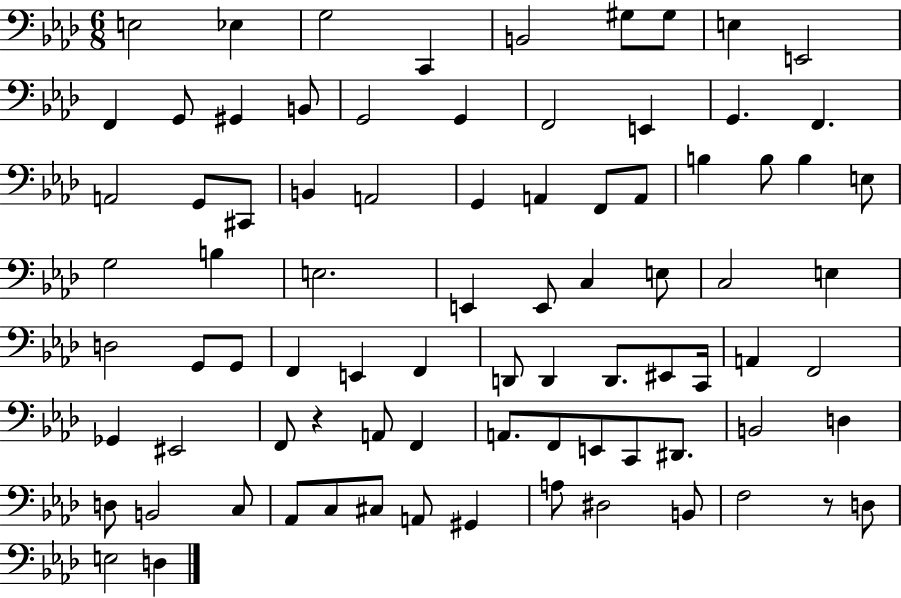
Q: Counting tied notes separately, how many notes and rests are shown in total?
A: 83